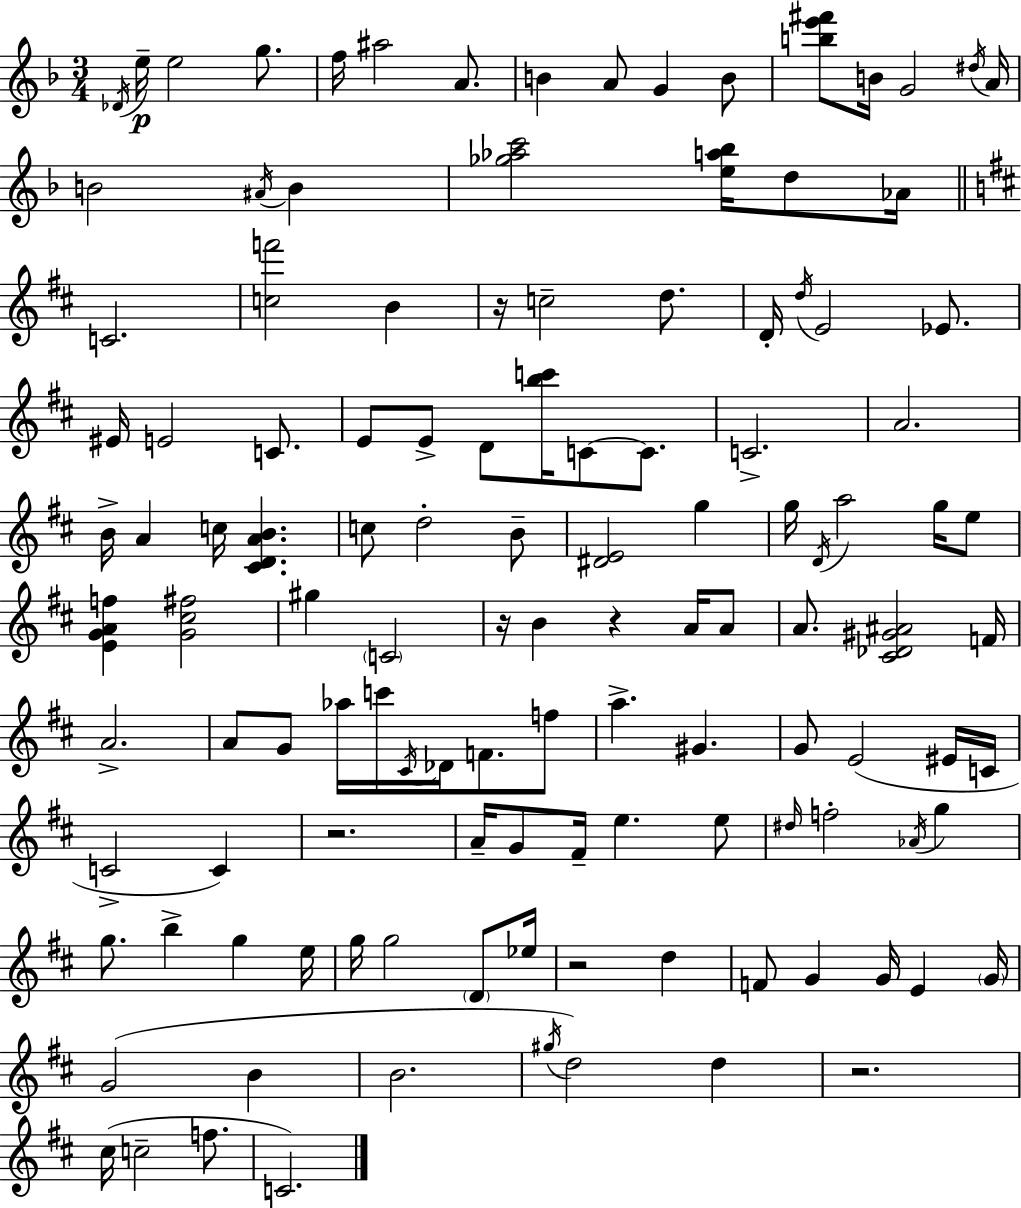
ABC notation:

X:1
T:
M:3/4
L:1/8
K:F
{/_D/2} !p!!tenuto!e/2 e4 g3/2 | f/2 ^a4 =A3/2 | =B2 A G2 =B | [=be'^f'] =B/2 G4 {/^d/2} A/2 |
=B4 {/^A/2} =B2 | [_g_ac']4 [e=ab]/2 d _A/2 ||
K:D
=C6 | [=c=f']4 B2 | z/2 !tenuto!=c4 d3/2 | .D/2 {/d/2} E4 _E3/2 |
^E/2 =E4 =C3/2 | E !accent!E D [b=c']/2 =C- =C3/2 | !accent!=C6 | A6 |
!accent!B/2 A2 =c/2 [^CDAB]3 | =c .d4 !tenuto!B | [^DE]4 g2 | g/2 {/D/2} a4 g/2 e |
[EGA=f]2 [Gc^f]4 | ^g2 =C4 | z/2 B2 z2 A/2 A | A3/2 [C_D^G^A]4 =F/2 |
!accent!A6 | A G _a/2 =c'/2 {/^C/2} _D/2 =F3/2 =f | !accent!a3 ^G3 | G (E4 ^E/2 =C/2 |
!accent!=C4 =C2) | z6 | !tenuto!A/2 G !tenuto!F/2 e3 e | {^d/2} .=f4 {/_A/2} g2 |
g3/2 !accent!b2 g2 e/2 | g/2 g4 D _e/2 | z4 d2 | =F G2 G/2 E2 G/2 |
(G4 B2 | B6 | {/^g/2} d4) d2 | z6 |
(c/2 !tenuto!=c4 =f3/2 | =C6) |]